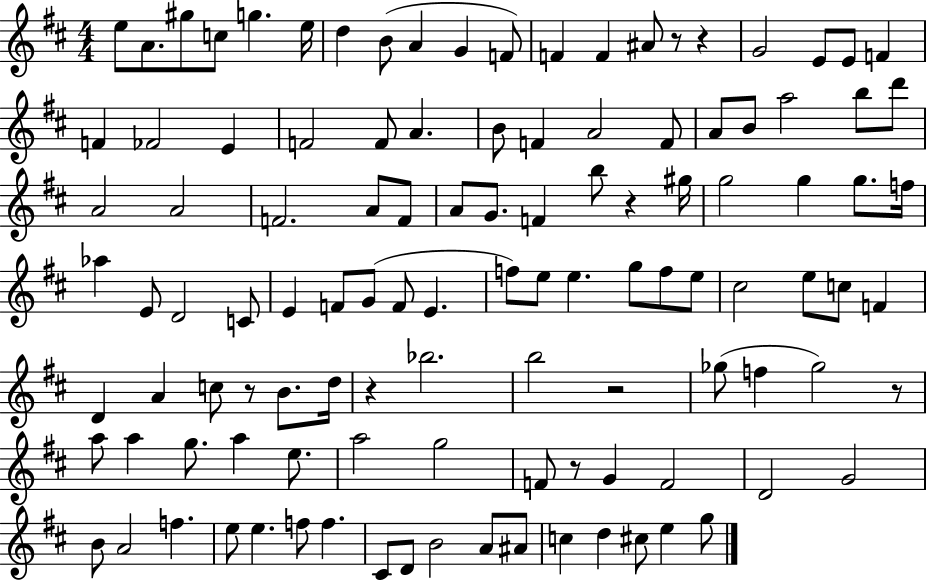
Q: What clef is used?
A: treble